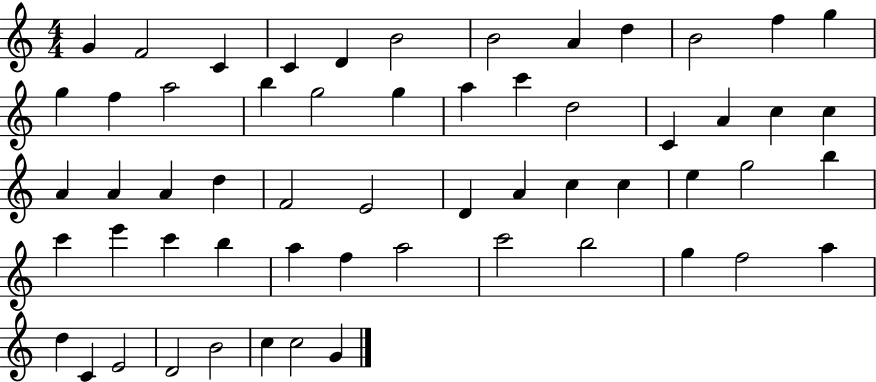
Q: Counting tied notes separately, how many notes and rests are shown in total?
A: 58